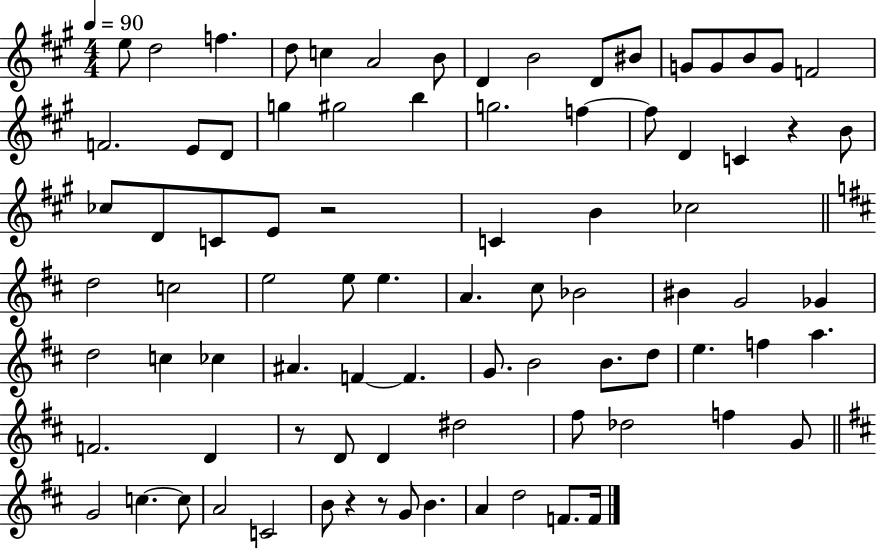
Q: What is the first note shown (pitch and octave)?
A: E5